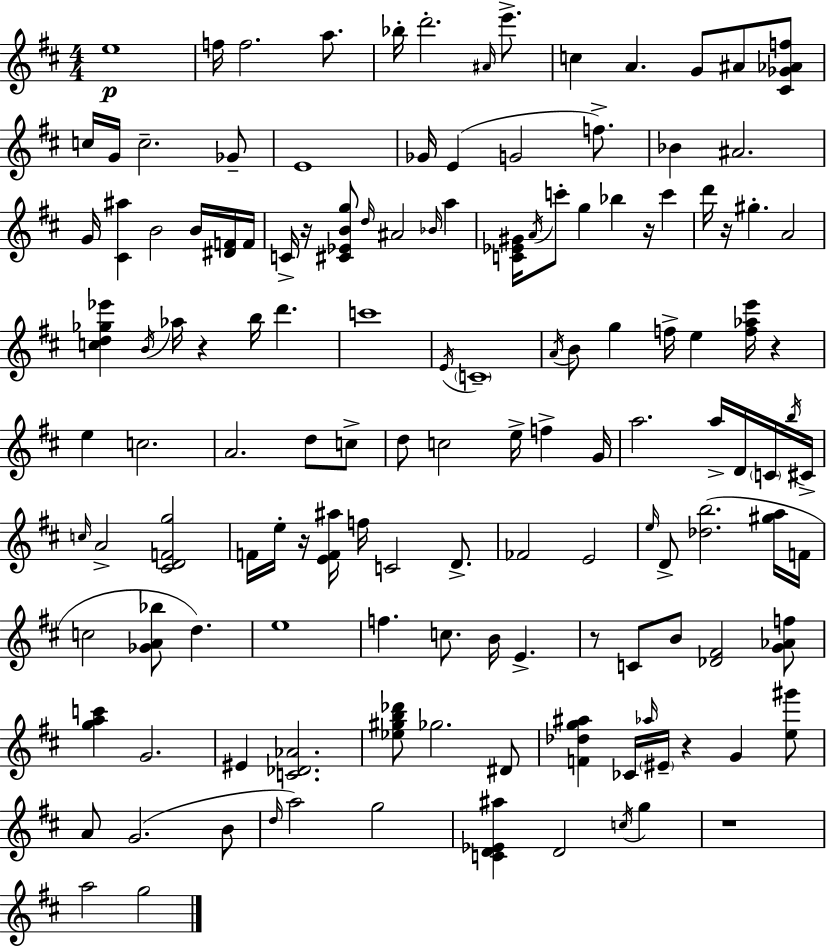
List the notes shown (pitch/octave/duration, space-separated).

E5/w F5/s F5/h. A5/e. Bb5/s D6/h. {A#4/s} E6/e. C5/q A4/q. G4/e A#4/e [C#4,Gb4,Ab4,F5]/e C5/s G4/s C5/h. Gb4/e E4/w Gb4/s E4/q G4/h F5/e. Bb4/q A#4/h. G4/s [C#4,A#5]/q B4/h B4/s [D#4,F4]/s F4/s C4/s R/s [C#4,Eb4,B4,G5]/e {D5/s} A#4/h {Bb4/s} A5/q [C4,Eb4,G#4]/s {A4/s} C6/e G5/q Bb5/q R/s C6/q D6/s R/s G#5/q. A4/h [C5,D5,Gb5,Eb6]/q {B4/s} Ab5/s R/q B5/s D6/q. C6/w {E4/s} C4/w {A4/s} B4/e G5/q F5/s E5/q [F5,Ab5,E6]/s R/q E5/q C5/h. A4/h. D5/e C5/e D5/e C5/h E5/s F5/q G4/s A5/h. A5/s D4/s C4/s {B5/s} C#4/s {C5/s} A4/h [C#4,D4,F4,G5]/h F4/s E5/s R/s [E4,F4,A#5]/s F5/s C4/h D4/e. Fb4/h E4/h {E5/s} D4/e [Db5,B5]/h. [G#5,A5]/s F4/s C5/h [Gb4,A4,Bb5]/e D5/q. E5/w F5/q. C5/e. B4/s E4/q. R/e C4/e B4/e [Db4,F#4]/h [G4,Ab4,F5]/e [G5,A5,C6]/q G4/h. E#4/q [C4,Db4,Ab4]/h. [Eb5,G#5,B5,Db6]/e Gb5/h. D#4/e [F4,Db5,G5,A#5]/q Cb4/s {Ab5/s} E#4/s R/q G4/q [E5,G#6]/e A4/e G4/h. B4/e {D5/s} A5/h G5/h [C4,D4,Eb4,A#5]/q D4/h {C5/s} G5/q R/w A5/h G5/h